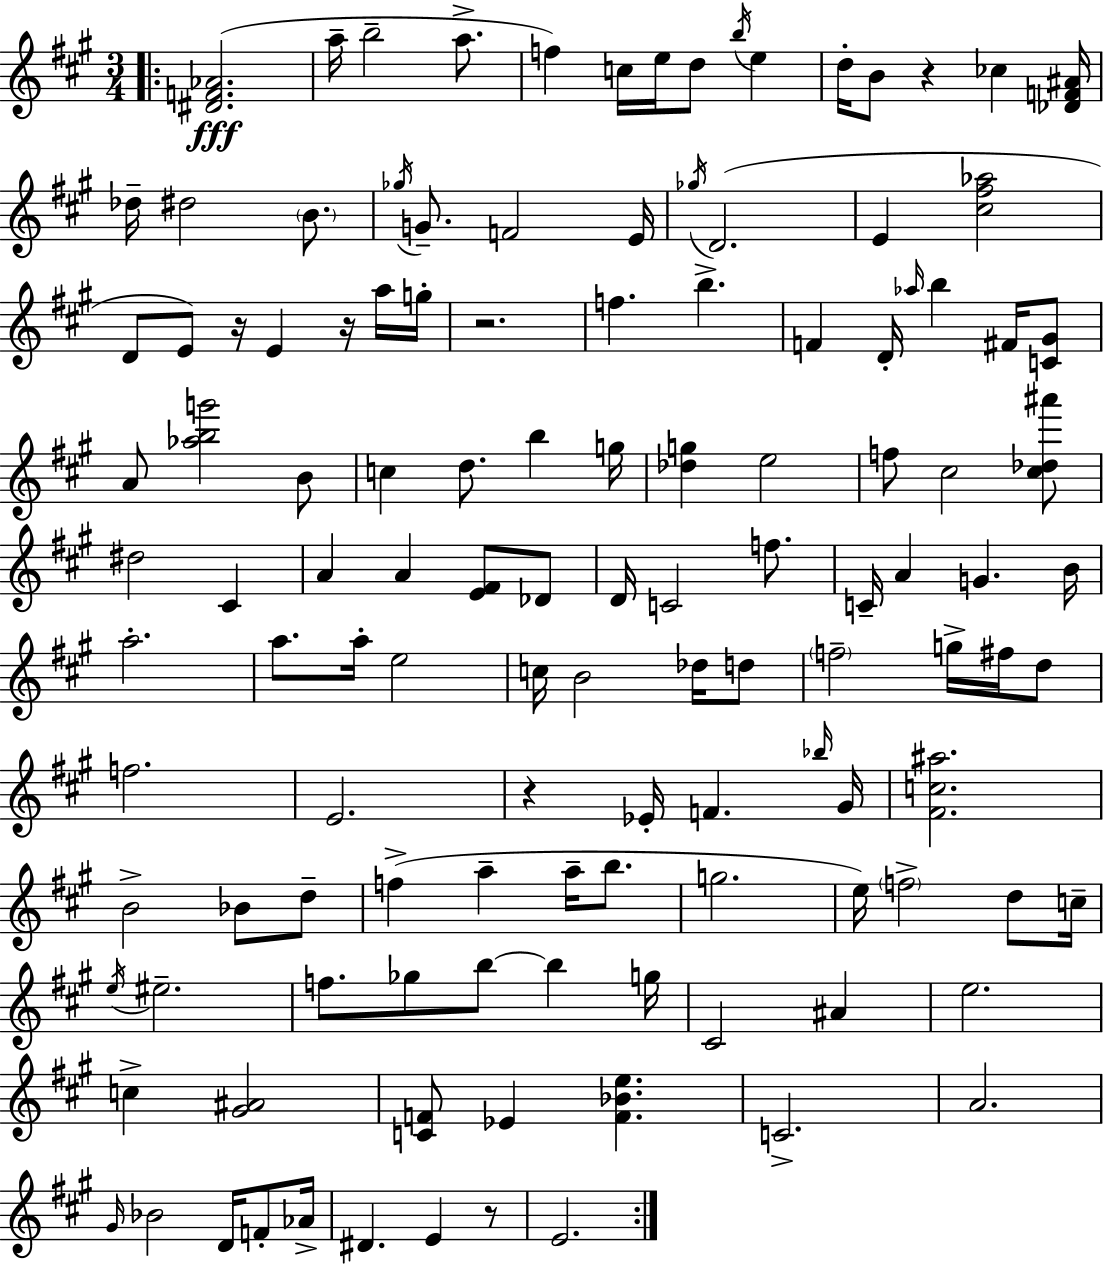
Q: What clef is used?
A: treble